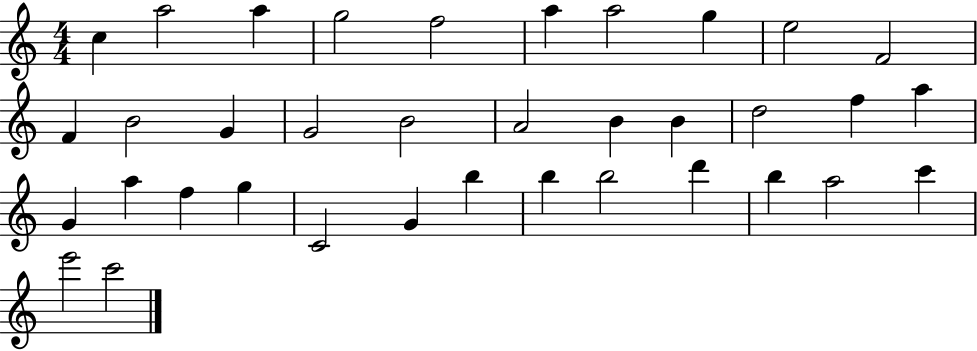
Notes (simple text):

C5/q A5/h A5/q G5/h F5/h A5/q A5/h G5/q E5/h F4/h F4/q B4/h G4/q G4/h B4/h A4/h B4/q B4/q D5/h F5/q A5/q G4/q A5/q F5/q G5/q C4/h G4/q B5/q B5/q B5/h D6/q B5/q A5/h C6/q E6/h C6/h